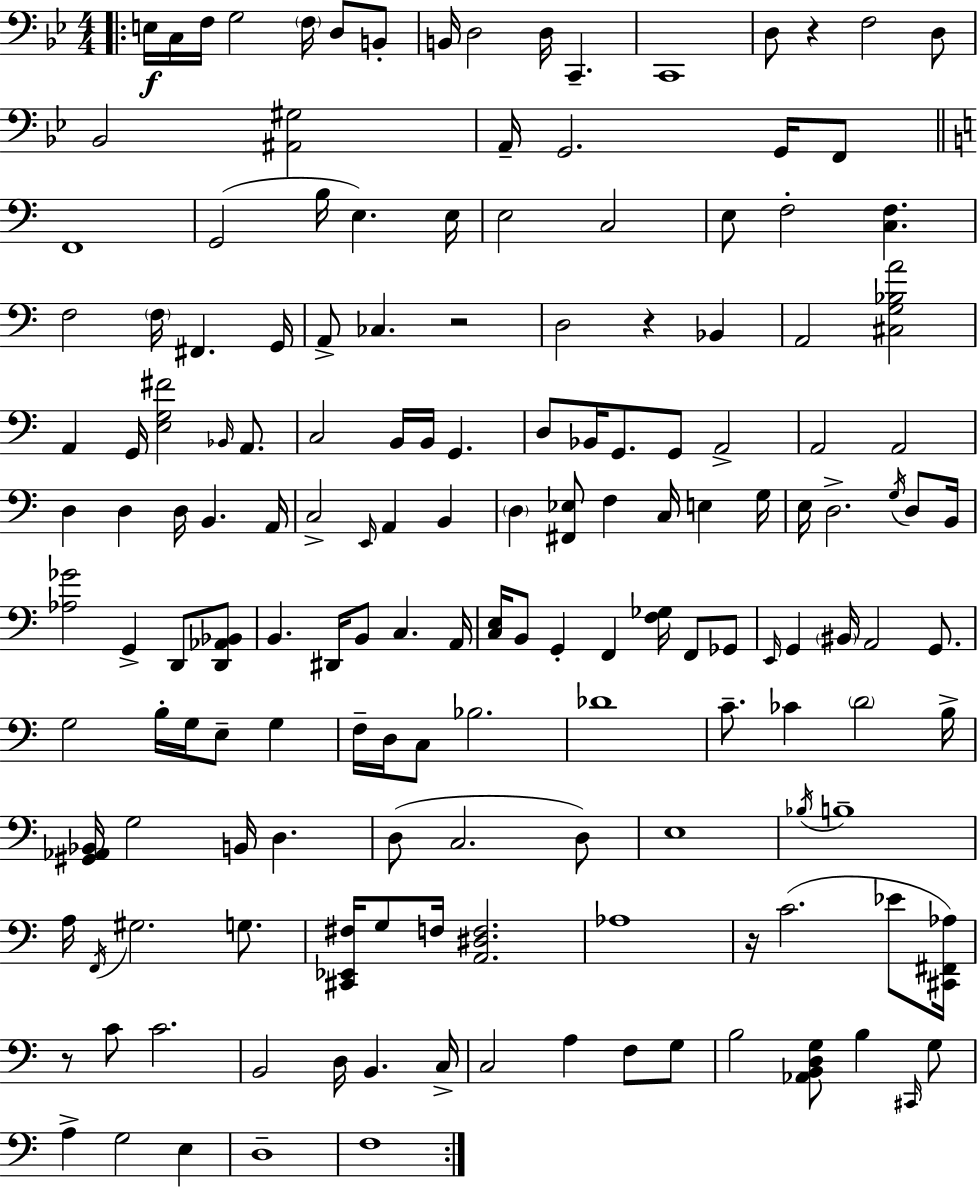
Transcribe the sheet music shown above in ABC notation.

X:1
T:
M:4/4
L:1/8
K:Gm clef=bass
|: !f!=E,/2 C,/2 F,/2 G,4 F,/2 D, .=B,, | =B,,/2 D,4 D,/2 !tenuto!C,,3 | C,,8 | D, z2 F,4 D, |
B,,4 [^A,,^G,]4 | !tenuto!A,,/2 G,,6 G,,/2 F,, ||
K:Am clef=bass
F,,8 | (G,,4 B,/2 E,3) E,/2 | E,4 C,4 | E, .F,4 [C,F,]3 |
F,4 F,/2 ^F,,3 G,,/2 | !accent!A,, _C,3 z4 | D,4 z2 _B,,2 | A,,4 [^C,G,_B,A]4 |
A,,2 G,,/2 [E,G,^F]4 {_B,,/2} A,,3/2 | C,4 B,,/2 B,,/2 G,,3 | D, _B,,/2 G,,3/2 G,, !accent!A,,4 | A,,4 A,,4 |
D,2 D,2 D,/2 B,,3 A,,/2 | !accent!C,4 {E,,/2} A,,2 B,,2 | D,2 [^F,,_E,] =F,2 C,/2 =E,2 G,/2 | E,/2 !accent!D,6 {/G,/2} D, B,,/2 |
[_A,_G]4 !accent!=G,,2 D,, [D,,_A,,_B,,] | B,,3 ^D,,/2 B,, C,3 A,,/2 | [C,E,]/2 B,, .G,,2 F,,2 [F,_G,]/2 F,, _G,, | {E,,/2} G,,2 ^B,,/2 A,,4 G,,3/2 |
G,4 .B,/2 G,/2 !tenuto!E, G,2 | !tenuto!F,/2 D,/2 C, _B,6 | _D8 | !tenuto!C3/2 _C2 D4 !accent!B,/2 |
[^G,,_A,,_B,,]/2 =G,4 =B,,/2 D,3 | (D, C,6 D,) | E,8 | {/_B,/2} !tenuto!=B,8 |
A,/2 {/F,,/2} ^G,6 =G,3/2 | [^C,,_E,,^F,]/2 G, =F,/2 [A,,^D,=F,]6 | _A,8 | z/2 (C6 _E [^C,,^F,,_A,]/2) |
z C C6 | B,,4 D,/2 B,,3 !accent!C,/2 | C,4 A,2 F, G, | B,4 [_A,,B,,D,G,] B,2 {^C,,/2} G, |
!accent!A,2 G,4 E,2 | !tenuto!D,8 | F,8 :|